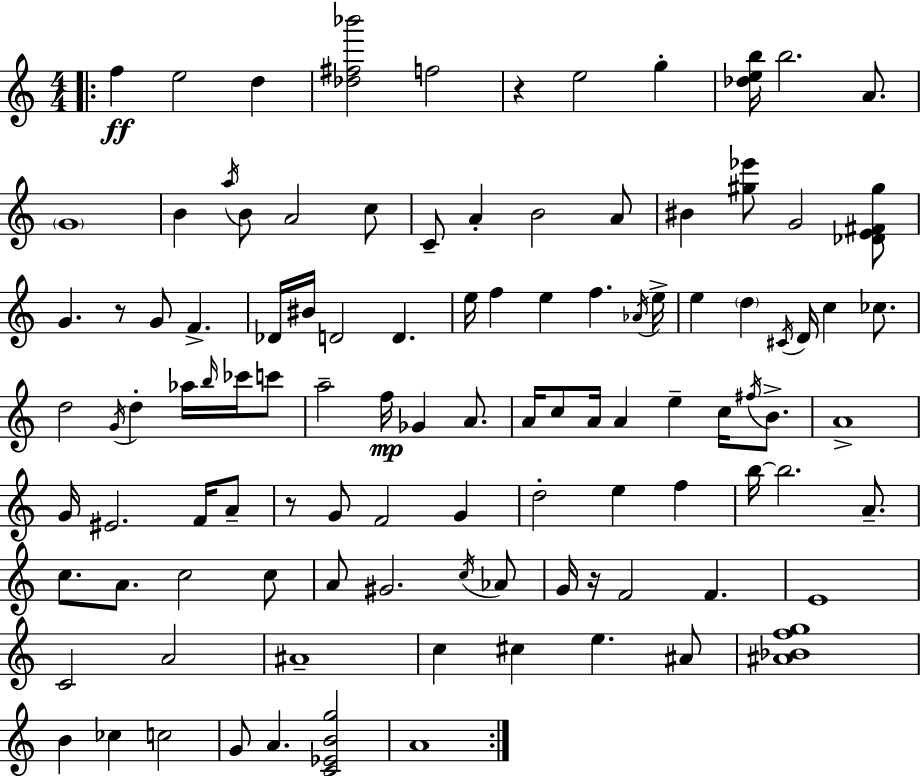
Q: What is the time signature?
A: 4/4